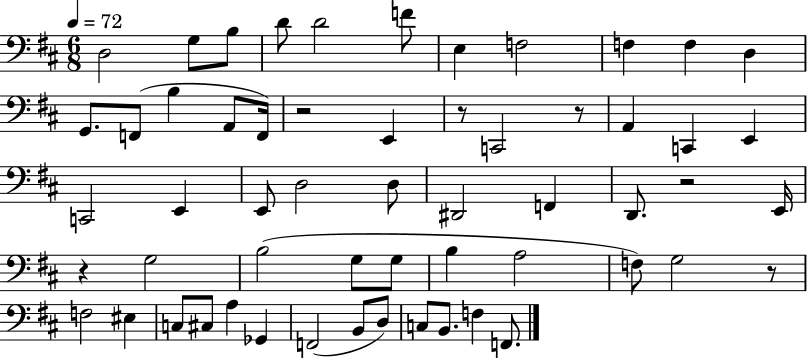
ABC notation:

X:1
T:
M:6/8
L:1/8
Q:1/4=72
K:D clef=bass
D,4 G, B, | D D4 =F | E,2 =F,4 | =F,2 =F,2 D,2 |
G,,3/2 (=F,, B,2 A,, =F,,/2) | z4 E,,2 | z =C,,4 z | A,,2 =C,,2 E,,2 |
=C,,4 E,,2 | E,, D,4 D, | ^D,,4 =F,,2 | D,,3/2 z4 E,,/2 |
z2 G,4 | (B,4 G, G, | B,2 A,4 | =F,) G,4 z |
=F,4 ^E,2 | =C, ^C, A,2 _G,,2 | (=F,,4 B,, D,) | =C, B,,3/2 =F,2 =F,,3/2 |]